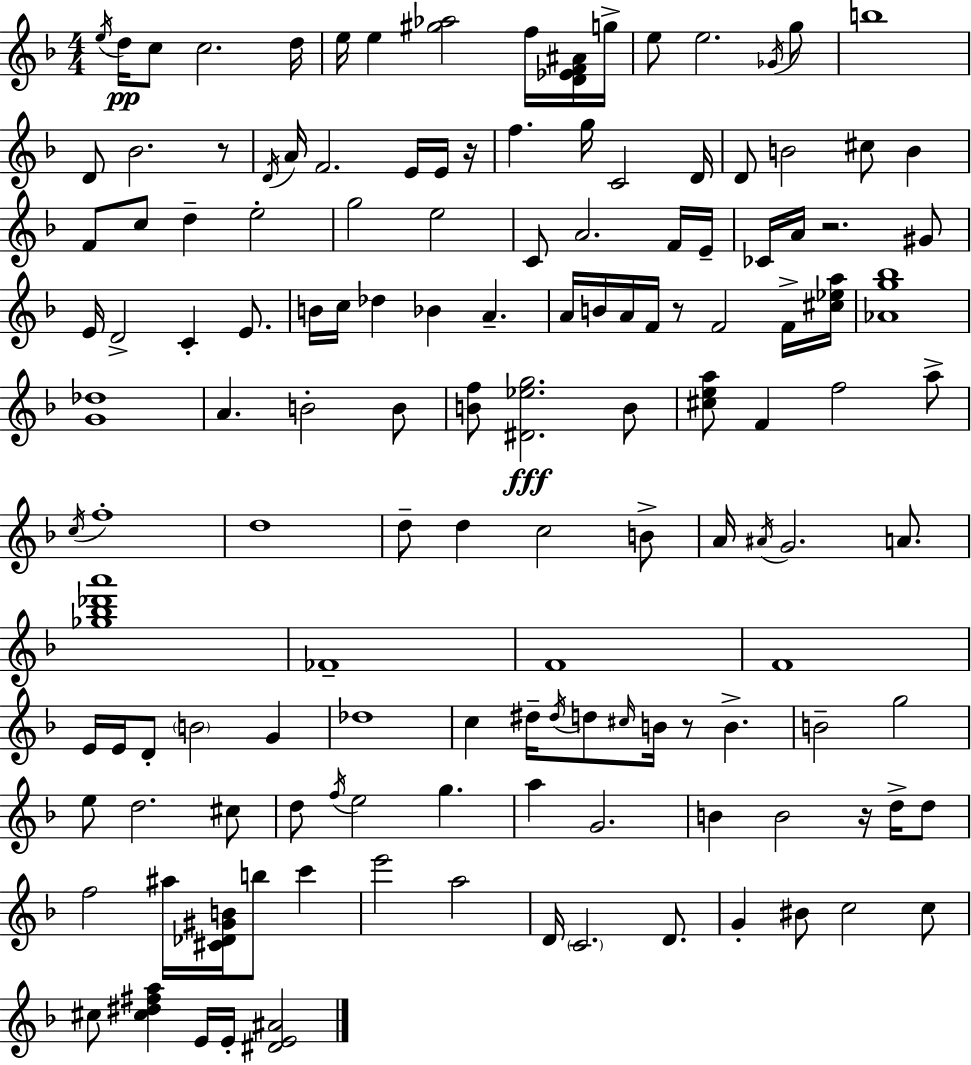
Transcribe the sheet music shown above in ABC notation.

X:1
T:
M:4/4
L:1/8
K:F
{/e/2} !pp!d/2 c c6 d/2 | e/2 e2 [^g_a]4 f/2 [D_EF^A]/2 !accent!=g/2 | e e6 {/_G/2} =g | =b8 |
D B6 z | {/D/2} A/2 F6 E/2 E/2 z/2 | f3 g/2 C4 D/2 | D =B4 ^c =B2 |
F c !tenuto!d2 .e4 | g4 e4 | C A6 F/2 !tenuto!E/2 | _C/2 A/2 z6 ^G |
E/2 !accent!D4 .C2 E3/2 | =B/2 c/2 _d2 _B2 !tenuto!A3 | A/2 =B/2 A/2 F/2 z F4 !accent!F/2 [^c_ea]/2 | [_Agb]8 |
[G_d]8 | A3 .=B4 =B | [=Bf] !fff![^D_eg]6 =B | [^cea] F2 f4 !accent!a |
{/c/2} .f8 | d8 | !tenuto!d d2 c4 !accent!=B | A/2 {/^A/2} G6 =A3/2 |
[_gb_d'a']8 | !tenuto!_F8 | F8 | F8 |
E/2 E/2 .D =B4 G2 | _d8 | c2 !tenuto!^d/2 {/^d/2} =d {^c/2} =B/2 z !accent!=B3 | !tenuto!=B4 g4 |
e d6 ^c | d {/f/2} e4 g3 | a2 G6 | =B2 =B4 z/2 !accent!d/2 d |
f4 ^a/2 [^C_D^G=B]/2 =b =c'2 | e'4 a4 | D/2 C6 D3/2 | .G2 ^B c4 c |
^c [^c^d^fa]2 E/2 .E/2 [^DE^A]4 |]